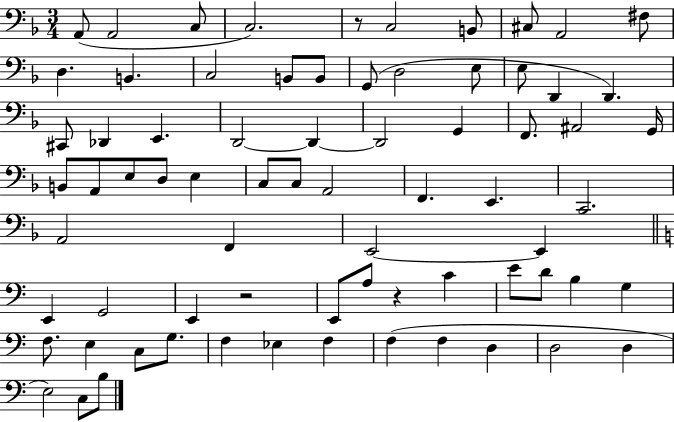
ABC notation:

X:1
T:
M:3/4
L:1/8
K:F clef=bass
(A,, A,,4 C, | C,6) | z C,4 =B,, | ^C, A,,4 ^F, |
D,3 =B,,3 | C,4 =B,, =B,, | (G,, D,4 E, | E, D,,2 D,,3) |
^C,, _D,,2 E,,3 | D,,4- D,,2- | D,,4 G,,2 | F,,3/2 ^A,,4 G,,/2 |
=B,, A,, E, D, E,2 | C, C, A,,4 | F,,3 E,,3 | C,,6 |
A,,4 F,,2 | E,,4- E,,2 ||
K:Am clef=bass
E,,2 G,,4 | E,,2 z4 | E,, A, z2 C2 | E D B,2 G,2 |
F,3/2 E,2 C, G,3/2 | F,2 _E,2 F,2 | (F,2 F,2 D,2 | D,4 D,2 |
E,4) C, B, |]